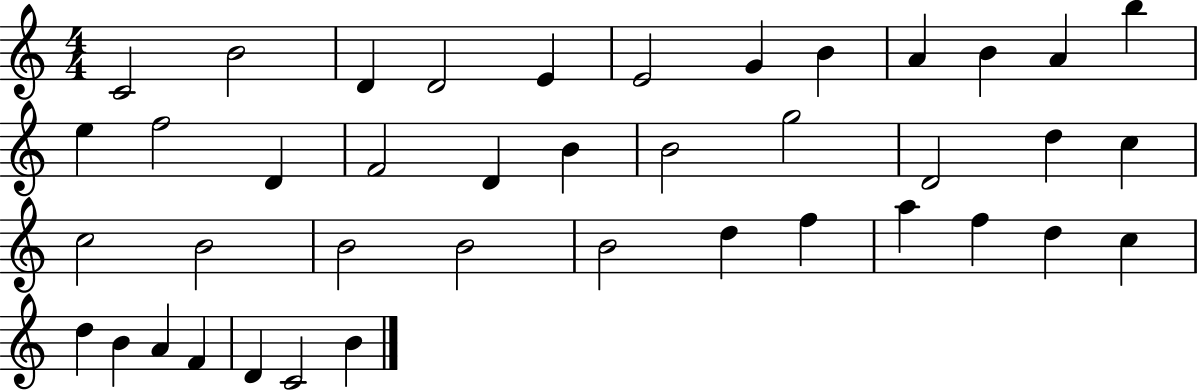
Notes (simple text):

C4/h B4/h D4/q D4/h E4/q E4/h G4/q B4/q A4/q B4/q A4/q B5/q E5/q F5/h D4/q F4/h D4/q B4/q B4/h G5/h D4/h D5/q C5/q C5/h B4/h B4/h B4/h B4/h D5/q F5/q A5/q F5/q D5/q C5/q D5/q B4/q A4/q F4/q D4/q C4/h B4/q